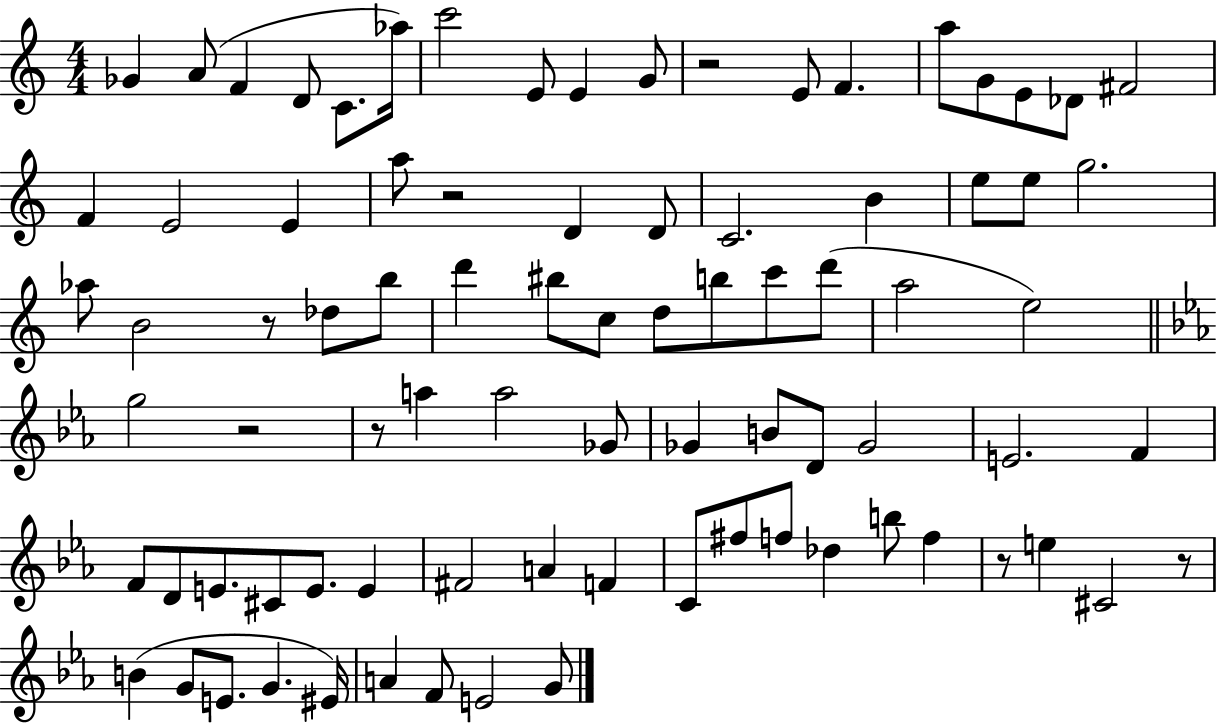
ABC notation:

X:1
T:
M:4/4
L:1/8
K:C
_G2 (A F2 D C3/2 _a/2) | c'4 E E2 G | z4 E F3 | a G E _D ^F4 |
F2 E4 E2 | a z4 D2 D | C6 B2 | e e g6 |
_a B4 z _d b | d'2 ^b c d =b c' (d' | a4 e4) ||
K:Eb
g4 z4 | z =a2 =a4 _G | _G2 =B D _G4 | =E6 F2 |
F D =E3/2 ^C =E3/2 =E2 | ^F4 =A2 =F2 | C ^f =f _d2 =b =f2 | z =e2 ^C4 z |
(=B2 G =E3/2 G3 ^E/2) | =A2 F =E4 G |]